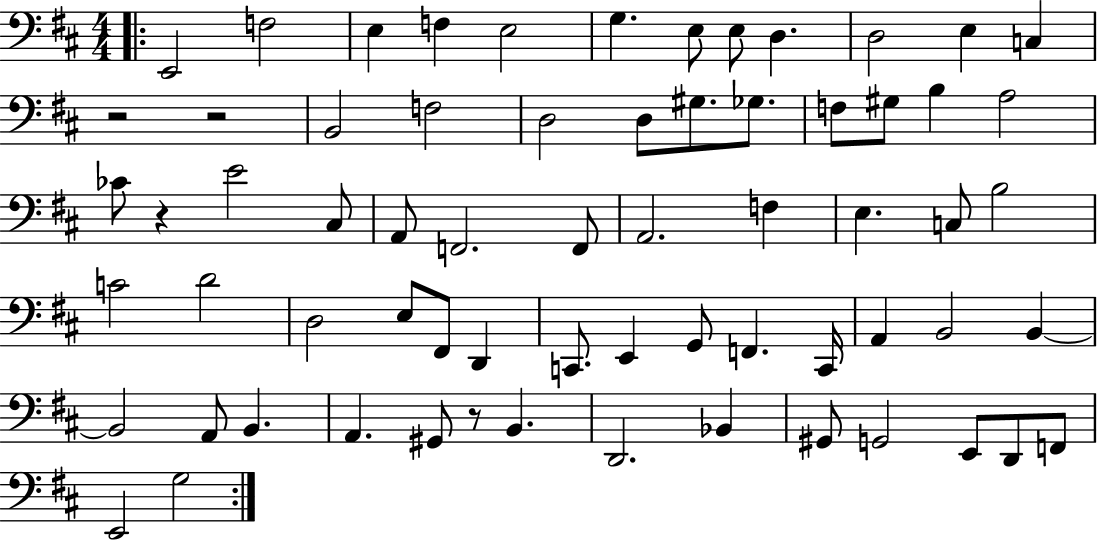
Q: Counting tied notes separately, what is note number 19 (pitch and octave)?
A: F3